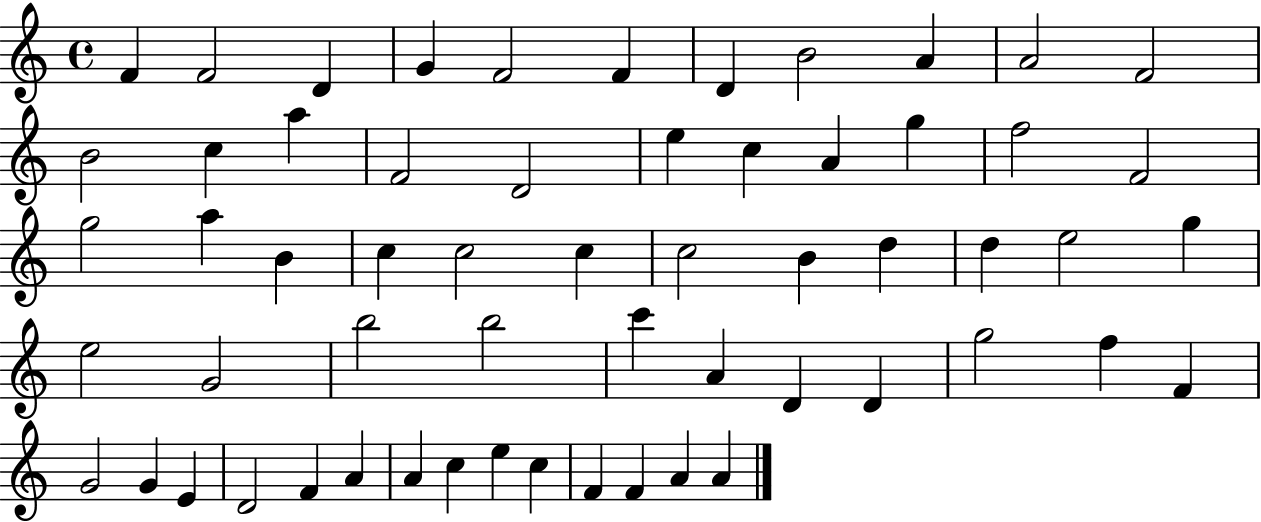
X:1
T:
M:C
L:1/8
K:C
F2 F4 D2 | G2 F4 F2 | D2 B4 A2 | A4 F4 |
B4 c2 a2 | F4 D4 | e2 c2 A2 g2 | f4 F4 |
g4 a2 B2 | c2 c4 c2 | c4 B2 d2 | d2 e4 g2 |
e4 G4 | b4 b4 | c'2 A2 D2 D2 | g4 f2 F2 |
G4 G2 E2 | D4 F2 A2 | A2 c2 e2 c2 | F2 F2 A2 A2 |]